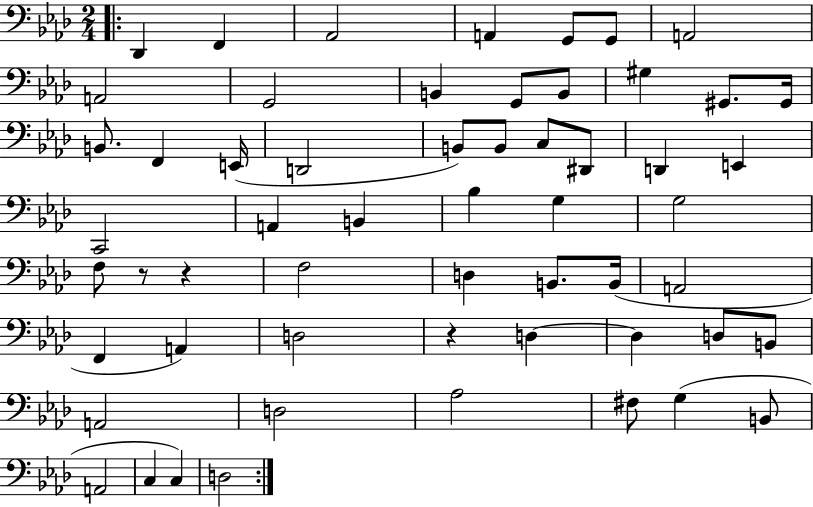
Db2/q F2/q Ab2/h A2/q G2/e G2/e A2/h A2/h G2/h B2/q G2/e B2/e G#3/q G#2/e. G#2/s B2/e. F2/q E2/s D2/h B2/e B2/e C3/e D#2/e D2/q E2/q C2/h A2/q B2/q Bb3/q G3/q G3/h F3/e R/e R/q F3/h D3/q B2/e. B2/s A2/h F2/q A2/q D3/h R/q D3/q D3/q D3/e B2/e A2/h D3/h Ab3/h F#3/e G3/q B2/e A2/h C3/q C3/q D3/h